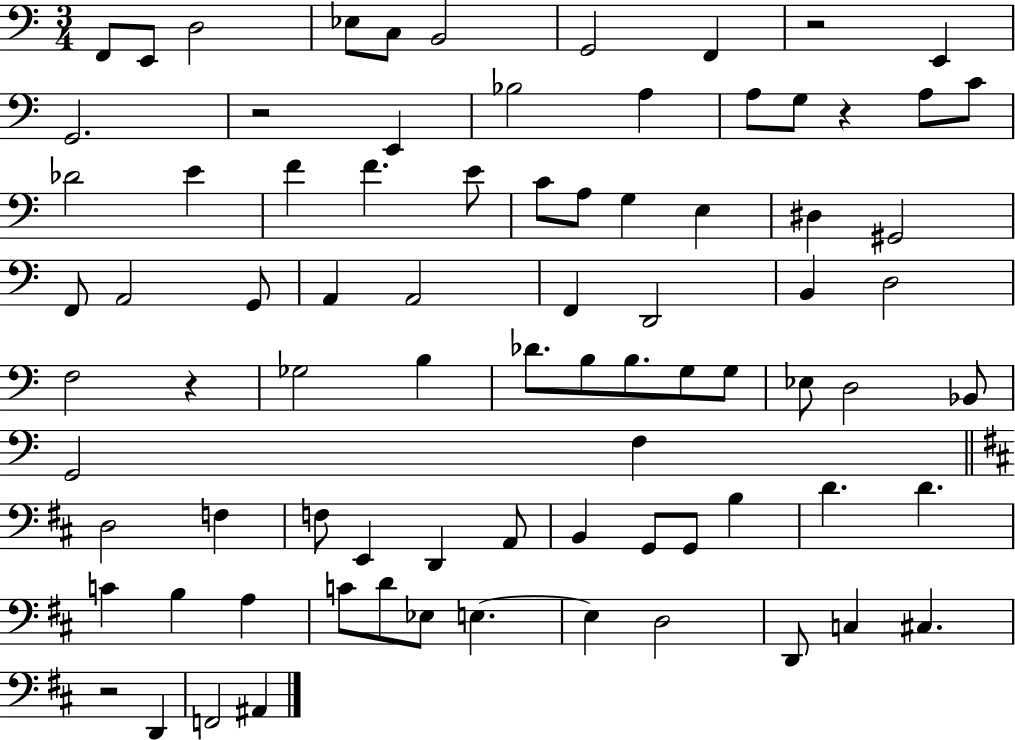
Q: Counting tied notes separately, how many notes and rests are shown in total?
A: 82